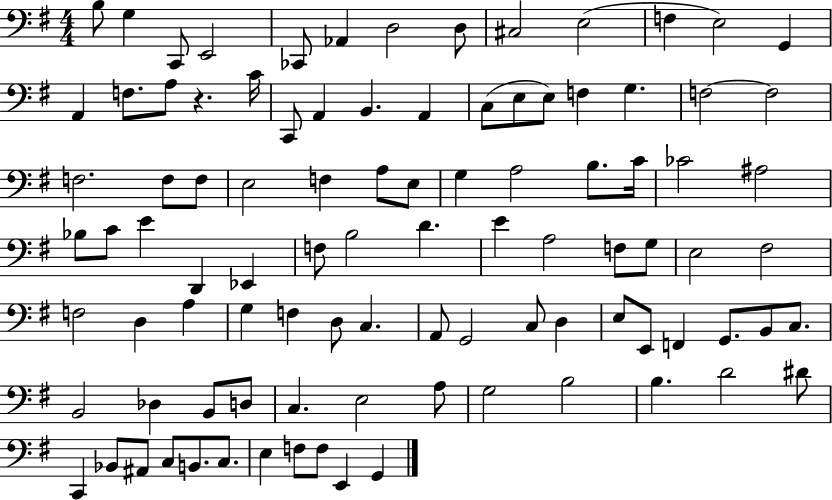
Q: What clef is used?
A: bass